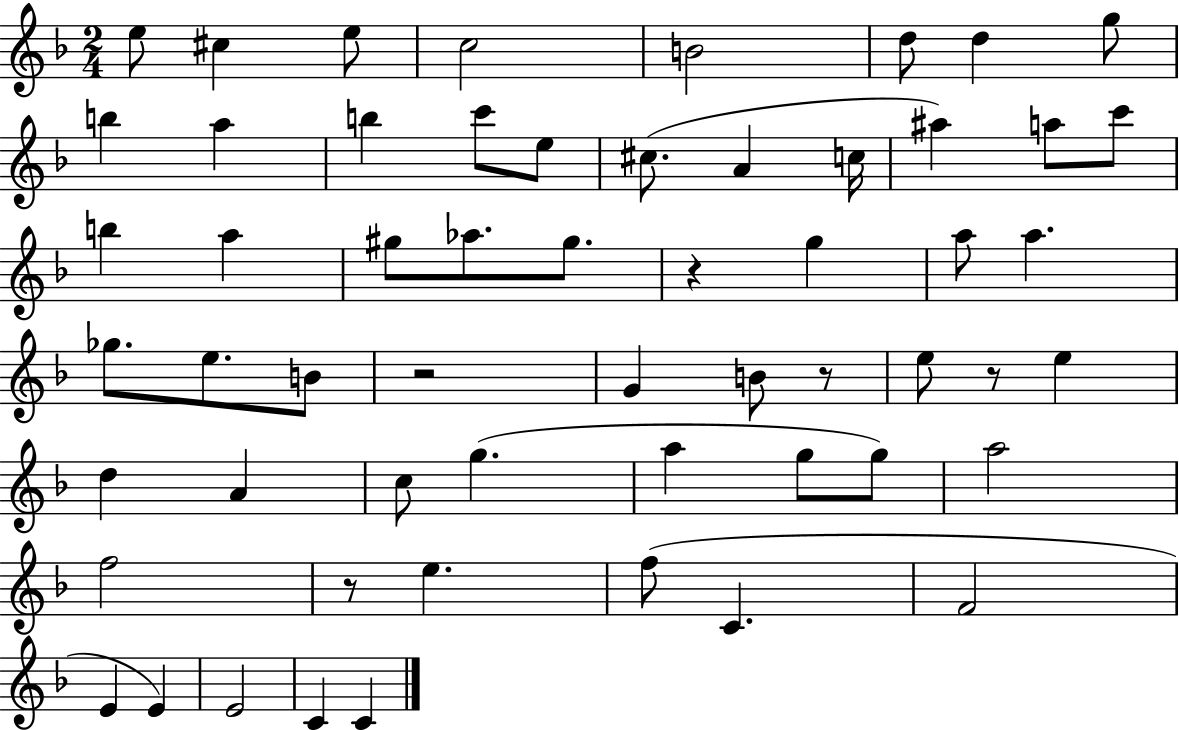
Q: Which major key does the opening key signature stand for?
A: F major